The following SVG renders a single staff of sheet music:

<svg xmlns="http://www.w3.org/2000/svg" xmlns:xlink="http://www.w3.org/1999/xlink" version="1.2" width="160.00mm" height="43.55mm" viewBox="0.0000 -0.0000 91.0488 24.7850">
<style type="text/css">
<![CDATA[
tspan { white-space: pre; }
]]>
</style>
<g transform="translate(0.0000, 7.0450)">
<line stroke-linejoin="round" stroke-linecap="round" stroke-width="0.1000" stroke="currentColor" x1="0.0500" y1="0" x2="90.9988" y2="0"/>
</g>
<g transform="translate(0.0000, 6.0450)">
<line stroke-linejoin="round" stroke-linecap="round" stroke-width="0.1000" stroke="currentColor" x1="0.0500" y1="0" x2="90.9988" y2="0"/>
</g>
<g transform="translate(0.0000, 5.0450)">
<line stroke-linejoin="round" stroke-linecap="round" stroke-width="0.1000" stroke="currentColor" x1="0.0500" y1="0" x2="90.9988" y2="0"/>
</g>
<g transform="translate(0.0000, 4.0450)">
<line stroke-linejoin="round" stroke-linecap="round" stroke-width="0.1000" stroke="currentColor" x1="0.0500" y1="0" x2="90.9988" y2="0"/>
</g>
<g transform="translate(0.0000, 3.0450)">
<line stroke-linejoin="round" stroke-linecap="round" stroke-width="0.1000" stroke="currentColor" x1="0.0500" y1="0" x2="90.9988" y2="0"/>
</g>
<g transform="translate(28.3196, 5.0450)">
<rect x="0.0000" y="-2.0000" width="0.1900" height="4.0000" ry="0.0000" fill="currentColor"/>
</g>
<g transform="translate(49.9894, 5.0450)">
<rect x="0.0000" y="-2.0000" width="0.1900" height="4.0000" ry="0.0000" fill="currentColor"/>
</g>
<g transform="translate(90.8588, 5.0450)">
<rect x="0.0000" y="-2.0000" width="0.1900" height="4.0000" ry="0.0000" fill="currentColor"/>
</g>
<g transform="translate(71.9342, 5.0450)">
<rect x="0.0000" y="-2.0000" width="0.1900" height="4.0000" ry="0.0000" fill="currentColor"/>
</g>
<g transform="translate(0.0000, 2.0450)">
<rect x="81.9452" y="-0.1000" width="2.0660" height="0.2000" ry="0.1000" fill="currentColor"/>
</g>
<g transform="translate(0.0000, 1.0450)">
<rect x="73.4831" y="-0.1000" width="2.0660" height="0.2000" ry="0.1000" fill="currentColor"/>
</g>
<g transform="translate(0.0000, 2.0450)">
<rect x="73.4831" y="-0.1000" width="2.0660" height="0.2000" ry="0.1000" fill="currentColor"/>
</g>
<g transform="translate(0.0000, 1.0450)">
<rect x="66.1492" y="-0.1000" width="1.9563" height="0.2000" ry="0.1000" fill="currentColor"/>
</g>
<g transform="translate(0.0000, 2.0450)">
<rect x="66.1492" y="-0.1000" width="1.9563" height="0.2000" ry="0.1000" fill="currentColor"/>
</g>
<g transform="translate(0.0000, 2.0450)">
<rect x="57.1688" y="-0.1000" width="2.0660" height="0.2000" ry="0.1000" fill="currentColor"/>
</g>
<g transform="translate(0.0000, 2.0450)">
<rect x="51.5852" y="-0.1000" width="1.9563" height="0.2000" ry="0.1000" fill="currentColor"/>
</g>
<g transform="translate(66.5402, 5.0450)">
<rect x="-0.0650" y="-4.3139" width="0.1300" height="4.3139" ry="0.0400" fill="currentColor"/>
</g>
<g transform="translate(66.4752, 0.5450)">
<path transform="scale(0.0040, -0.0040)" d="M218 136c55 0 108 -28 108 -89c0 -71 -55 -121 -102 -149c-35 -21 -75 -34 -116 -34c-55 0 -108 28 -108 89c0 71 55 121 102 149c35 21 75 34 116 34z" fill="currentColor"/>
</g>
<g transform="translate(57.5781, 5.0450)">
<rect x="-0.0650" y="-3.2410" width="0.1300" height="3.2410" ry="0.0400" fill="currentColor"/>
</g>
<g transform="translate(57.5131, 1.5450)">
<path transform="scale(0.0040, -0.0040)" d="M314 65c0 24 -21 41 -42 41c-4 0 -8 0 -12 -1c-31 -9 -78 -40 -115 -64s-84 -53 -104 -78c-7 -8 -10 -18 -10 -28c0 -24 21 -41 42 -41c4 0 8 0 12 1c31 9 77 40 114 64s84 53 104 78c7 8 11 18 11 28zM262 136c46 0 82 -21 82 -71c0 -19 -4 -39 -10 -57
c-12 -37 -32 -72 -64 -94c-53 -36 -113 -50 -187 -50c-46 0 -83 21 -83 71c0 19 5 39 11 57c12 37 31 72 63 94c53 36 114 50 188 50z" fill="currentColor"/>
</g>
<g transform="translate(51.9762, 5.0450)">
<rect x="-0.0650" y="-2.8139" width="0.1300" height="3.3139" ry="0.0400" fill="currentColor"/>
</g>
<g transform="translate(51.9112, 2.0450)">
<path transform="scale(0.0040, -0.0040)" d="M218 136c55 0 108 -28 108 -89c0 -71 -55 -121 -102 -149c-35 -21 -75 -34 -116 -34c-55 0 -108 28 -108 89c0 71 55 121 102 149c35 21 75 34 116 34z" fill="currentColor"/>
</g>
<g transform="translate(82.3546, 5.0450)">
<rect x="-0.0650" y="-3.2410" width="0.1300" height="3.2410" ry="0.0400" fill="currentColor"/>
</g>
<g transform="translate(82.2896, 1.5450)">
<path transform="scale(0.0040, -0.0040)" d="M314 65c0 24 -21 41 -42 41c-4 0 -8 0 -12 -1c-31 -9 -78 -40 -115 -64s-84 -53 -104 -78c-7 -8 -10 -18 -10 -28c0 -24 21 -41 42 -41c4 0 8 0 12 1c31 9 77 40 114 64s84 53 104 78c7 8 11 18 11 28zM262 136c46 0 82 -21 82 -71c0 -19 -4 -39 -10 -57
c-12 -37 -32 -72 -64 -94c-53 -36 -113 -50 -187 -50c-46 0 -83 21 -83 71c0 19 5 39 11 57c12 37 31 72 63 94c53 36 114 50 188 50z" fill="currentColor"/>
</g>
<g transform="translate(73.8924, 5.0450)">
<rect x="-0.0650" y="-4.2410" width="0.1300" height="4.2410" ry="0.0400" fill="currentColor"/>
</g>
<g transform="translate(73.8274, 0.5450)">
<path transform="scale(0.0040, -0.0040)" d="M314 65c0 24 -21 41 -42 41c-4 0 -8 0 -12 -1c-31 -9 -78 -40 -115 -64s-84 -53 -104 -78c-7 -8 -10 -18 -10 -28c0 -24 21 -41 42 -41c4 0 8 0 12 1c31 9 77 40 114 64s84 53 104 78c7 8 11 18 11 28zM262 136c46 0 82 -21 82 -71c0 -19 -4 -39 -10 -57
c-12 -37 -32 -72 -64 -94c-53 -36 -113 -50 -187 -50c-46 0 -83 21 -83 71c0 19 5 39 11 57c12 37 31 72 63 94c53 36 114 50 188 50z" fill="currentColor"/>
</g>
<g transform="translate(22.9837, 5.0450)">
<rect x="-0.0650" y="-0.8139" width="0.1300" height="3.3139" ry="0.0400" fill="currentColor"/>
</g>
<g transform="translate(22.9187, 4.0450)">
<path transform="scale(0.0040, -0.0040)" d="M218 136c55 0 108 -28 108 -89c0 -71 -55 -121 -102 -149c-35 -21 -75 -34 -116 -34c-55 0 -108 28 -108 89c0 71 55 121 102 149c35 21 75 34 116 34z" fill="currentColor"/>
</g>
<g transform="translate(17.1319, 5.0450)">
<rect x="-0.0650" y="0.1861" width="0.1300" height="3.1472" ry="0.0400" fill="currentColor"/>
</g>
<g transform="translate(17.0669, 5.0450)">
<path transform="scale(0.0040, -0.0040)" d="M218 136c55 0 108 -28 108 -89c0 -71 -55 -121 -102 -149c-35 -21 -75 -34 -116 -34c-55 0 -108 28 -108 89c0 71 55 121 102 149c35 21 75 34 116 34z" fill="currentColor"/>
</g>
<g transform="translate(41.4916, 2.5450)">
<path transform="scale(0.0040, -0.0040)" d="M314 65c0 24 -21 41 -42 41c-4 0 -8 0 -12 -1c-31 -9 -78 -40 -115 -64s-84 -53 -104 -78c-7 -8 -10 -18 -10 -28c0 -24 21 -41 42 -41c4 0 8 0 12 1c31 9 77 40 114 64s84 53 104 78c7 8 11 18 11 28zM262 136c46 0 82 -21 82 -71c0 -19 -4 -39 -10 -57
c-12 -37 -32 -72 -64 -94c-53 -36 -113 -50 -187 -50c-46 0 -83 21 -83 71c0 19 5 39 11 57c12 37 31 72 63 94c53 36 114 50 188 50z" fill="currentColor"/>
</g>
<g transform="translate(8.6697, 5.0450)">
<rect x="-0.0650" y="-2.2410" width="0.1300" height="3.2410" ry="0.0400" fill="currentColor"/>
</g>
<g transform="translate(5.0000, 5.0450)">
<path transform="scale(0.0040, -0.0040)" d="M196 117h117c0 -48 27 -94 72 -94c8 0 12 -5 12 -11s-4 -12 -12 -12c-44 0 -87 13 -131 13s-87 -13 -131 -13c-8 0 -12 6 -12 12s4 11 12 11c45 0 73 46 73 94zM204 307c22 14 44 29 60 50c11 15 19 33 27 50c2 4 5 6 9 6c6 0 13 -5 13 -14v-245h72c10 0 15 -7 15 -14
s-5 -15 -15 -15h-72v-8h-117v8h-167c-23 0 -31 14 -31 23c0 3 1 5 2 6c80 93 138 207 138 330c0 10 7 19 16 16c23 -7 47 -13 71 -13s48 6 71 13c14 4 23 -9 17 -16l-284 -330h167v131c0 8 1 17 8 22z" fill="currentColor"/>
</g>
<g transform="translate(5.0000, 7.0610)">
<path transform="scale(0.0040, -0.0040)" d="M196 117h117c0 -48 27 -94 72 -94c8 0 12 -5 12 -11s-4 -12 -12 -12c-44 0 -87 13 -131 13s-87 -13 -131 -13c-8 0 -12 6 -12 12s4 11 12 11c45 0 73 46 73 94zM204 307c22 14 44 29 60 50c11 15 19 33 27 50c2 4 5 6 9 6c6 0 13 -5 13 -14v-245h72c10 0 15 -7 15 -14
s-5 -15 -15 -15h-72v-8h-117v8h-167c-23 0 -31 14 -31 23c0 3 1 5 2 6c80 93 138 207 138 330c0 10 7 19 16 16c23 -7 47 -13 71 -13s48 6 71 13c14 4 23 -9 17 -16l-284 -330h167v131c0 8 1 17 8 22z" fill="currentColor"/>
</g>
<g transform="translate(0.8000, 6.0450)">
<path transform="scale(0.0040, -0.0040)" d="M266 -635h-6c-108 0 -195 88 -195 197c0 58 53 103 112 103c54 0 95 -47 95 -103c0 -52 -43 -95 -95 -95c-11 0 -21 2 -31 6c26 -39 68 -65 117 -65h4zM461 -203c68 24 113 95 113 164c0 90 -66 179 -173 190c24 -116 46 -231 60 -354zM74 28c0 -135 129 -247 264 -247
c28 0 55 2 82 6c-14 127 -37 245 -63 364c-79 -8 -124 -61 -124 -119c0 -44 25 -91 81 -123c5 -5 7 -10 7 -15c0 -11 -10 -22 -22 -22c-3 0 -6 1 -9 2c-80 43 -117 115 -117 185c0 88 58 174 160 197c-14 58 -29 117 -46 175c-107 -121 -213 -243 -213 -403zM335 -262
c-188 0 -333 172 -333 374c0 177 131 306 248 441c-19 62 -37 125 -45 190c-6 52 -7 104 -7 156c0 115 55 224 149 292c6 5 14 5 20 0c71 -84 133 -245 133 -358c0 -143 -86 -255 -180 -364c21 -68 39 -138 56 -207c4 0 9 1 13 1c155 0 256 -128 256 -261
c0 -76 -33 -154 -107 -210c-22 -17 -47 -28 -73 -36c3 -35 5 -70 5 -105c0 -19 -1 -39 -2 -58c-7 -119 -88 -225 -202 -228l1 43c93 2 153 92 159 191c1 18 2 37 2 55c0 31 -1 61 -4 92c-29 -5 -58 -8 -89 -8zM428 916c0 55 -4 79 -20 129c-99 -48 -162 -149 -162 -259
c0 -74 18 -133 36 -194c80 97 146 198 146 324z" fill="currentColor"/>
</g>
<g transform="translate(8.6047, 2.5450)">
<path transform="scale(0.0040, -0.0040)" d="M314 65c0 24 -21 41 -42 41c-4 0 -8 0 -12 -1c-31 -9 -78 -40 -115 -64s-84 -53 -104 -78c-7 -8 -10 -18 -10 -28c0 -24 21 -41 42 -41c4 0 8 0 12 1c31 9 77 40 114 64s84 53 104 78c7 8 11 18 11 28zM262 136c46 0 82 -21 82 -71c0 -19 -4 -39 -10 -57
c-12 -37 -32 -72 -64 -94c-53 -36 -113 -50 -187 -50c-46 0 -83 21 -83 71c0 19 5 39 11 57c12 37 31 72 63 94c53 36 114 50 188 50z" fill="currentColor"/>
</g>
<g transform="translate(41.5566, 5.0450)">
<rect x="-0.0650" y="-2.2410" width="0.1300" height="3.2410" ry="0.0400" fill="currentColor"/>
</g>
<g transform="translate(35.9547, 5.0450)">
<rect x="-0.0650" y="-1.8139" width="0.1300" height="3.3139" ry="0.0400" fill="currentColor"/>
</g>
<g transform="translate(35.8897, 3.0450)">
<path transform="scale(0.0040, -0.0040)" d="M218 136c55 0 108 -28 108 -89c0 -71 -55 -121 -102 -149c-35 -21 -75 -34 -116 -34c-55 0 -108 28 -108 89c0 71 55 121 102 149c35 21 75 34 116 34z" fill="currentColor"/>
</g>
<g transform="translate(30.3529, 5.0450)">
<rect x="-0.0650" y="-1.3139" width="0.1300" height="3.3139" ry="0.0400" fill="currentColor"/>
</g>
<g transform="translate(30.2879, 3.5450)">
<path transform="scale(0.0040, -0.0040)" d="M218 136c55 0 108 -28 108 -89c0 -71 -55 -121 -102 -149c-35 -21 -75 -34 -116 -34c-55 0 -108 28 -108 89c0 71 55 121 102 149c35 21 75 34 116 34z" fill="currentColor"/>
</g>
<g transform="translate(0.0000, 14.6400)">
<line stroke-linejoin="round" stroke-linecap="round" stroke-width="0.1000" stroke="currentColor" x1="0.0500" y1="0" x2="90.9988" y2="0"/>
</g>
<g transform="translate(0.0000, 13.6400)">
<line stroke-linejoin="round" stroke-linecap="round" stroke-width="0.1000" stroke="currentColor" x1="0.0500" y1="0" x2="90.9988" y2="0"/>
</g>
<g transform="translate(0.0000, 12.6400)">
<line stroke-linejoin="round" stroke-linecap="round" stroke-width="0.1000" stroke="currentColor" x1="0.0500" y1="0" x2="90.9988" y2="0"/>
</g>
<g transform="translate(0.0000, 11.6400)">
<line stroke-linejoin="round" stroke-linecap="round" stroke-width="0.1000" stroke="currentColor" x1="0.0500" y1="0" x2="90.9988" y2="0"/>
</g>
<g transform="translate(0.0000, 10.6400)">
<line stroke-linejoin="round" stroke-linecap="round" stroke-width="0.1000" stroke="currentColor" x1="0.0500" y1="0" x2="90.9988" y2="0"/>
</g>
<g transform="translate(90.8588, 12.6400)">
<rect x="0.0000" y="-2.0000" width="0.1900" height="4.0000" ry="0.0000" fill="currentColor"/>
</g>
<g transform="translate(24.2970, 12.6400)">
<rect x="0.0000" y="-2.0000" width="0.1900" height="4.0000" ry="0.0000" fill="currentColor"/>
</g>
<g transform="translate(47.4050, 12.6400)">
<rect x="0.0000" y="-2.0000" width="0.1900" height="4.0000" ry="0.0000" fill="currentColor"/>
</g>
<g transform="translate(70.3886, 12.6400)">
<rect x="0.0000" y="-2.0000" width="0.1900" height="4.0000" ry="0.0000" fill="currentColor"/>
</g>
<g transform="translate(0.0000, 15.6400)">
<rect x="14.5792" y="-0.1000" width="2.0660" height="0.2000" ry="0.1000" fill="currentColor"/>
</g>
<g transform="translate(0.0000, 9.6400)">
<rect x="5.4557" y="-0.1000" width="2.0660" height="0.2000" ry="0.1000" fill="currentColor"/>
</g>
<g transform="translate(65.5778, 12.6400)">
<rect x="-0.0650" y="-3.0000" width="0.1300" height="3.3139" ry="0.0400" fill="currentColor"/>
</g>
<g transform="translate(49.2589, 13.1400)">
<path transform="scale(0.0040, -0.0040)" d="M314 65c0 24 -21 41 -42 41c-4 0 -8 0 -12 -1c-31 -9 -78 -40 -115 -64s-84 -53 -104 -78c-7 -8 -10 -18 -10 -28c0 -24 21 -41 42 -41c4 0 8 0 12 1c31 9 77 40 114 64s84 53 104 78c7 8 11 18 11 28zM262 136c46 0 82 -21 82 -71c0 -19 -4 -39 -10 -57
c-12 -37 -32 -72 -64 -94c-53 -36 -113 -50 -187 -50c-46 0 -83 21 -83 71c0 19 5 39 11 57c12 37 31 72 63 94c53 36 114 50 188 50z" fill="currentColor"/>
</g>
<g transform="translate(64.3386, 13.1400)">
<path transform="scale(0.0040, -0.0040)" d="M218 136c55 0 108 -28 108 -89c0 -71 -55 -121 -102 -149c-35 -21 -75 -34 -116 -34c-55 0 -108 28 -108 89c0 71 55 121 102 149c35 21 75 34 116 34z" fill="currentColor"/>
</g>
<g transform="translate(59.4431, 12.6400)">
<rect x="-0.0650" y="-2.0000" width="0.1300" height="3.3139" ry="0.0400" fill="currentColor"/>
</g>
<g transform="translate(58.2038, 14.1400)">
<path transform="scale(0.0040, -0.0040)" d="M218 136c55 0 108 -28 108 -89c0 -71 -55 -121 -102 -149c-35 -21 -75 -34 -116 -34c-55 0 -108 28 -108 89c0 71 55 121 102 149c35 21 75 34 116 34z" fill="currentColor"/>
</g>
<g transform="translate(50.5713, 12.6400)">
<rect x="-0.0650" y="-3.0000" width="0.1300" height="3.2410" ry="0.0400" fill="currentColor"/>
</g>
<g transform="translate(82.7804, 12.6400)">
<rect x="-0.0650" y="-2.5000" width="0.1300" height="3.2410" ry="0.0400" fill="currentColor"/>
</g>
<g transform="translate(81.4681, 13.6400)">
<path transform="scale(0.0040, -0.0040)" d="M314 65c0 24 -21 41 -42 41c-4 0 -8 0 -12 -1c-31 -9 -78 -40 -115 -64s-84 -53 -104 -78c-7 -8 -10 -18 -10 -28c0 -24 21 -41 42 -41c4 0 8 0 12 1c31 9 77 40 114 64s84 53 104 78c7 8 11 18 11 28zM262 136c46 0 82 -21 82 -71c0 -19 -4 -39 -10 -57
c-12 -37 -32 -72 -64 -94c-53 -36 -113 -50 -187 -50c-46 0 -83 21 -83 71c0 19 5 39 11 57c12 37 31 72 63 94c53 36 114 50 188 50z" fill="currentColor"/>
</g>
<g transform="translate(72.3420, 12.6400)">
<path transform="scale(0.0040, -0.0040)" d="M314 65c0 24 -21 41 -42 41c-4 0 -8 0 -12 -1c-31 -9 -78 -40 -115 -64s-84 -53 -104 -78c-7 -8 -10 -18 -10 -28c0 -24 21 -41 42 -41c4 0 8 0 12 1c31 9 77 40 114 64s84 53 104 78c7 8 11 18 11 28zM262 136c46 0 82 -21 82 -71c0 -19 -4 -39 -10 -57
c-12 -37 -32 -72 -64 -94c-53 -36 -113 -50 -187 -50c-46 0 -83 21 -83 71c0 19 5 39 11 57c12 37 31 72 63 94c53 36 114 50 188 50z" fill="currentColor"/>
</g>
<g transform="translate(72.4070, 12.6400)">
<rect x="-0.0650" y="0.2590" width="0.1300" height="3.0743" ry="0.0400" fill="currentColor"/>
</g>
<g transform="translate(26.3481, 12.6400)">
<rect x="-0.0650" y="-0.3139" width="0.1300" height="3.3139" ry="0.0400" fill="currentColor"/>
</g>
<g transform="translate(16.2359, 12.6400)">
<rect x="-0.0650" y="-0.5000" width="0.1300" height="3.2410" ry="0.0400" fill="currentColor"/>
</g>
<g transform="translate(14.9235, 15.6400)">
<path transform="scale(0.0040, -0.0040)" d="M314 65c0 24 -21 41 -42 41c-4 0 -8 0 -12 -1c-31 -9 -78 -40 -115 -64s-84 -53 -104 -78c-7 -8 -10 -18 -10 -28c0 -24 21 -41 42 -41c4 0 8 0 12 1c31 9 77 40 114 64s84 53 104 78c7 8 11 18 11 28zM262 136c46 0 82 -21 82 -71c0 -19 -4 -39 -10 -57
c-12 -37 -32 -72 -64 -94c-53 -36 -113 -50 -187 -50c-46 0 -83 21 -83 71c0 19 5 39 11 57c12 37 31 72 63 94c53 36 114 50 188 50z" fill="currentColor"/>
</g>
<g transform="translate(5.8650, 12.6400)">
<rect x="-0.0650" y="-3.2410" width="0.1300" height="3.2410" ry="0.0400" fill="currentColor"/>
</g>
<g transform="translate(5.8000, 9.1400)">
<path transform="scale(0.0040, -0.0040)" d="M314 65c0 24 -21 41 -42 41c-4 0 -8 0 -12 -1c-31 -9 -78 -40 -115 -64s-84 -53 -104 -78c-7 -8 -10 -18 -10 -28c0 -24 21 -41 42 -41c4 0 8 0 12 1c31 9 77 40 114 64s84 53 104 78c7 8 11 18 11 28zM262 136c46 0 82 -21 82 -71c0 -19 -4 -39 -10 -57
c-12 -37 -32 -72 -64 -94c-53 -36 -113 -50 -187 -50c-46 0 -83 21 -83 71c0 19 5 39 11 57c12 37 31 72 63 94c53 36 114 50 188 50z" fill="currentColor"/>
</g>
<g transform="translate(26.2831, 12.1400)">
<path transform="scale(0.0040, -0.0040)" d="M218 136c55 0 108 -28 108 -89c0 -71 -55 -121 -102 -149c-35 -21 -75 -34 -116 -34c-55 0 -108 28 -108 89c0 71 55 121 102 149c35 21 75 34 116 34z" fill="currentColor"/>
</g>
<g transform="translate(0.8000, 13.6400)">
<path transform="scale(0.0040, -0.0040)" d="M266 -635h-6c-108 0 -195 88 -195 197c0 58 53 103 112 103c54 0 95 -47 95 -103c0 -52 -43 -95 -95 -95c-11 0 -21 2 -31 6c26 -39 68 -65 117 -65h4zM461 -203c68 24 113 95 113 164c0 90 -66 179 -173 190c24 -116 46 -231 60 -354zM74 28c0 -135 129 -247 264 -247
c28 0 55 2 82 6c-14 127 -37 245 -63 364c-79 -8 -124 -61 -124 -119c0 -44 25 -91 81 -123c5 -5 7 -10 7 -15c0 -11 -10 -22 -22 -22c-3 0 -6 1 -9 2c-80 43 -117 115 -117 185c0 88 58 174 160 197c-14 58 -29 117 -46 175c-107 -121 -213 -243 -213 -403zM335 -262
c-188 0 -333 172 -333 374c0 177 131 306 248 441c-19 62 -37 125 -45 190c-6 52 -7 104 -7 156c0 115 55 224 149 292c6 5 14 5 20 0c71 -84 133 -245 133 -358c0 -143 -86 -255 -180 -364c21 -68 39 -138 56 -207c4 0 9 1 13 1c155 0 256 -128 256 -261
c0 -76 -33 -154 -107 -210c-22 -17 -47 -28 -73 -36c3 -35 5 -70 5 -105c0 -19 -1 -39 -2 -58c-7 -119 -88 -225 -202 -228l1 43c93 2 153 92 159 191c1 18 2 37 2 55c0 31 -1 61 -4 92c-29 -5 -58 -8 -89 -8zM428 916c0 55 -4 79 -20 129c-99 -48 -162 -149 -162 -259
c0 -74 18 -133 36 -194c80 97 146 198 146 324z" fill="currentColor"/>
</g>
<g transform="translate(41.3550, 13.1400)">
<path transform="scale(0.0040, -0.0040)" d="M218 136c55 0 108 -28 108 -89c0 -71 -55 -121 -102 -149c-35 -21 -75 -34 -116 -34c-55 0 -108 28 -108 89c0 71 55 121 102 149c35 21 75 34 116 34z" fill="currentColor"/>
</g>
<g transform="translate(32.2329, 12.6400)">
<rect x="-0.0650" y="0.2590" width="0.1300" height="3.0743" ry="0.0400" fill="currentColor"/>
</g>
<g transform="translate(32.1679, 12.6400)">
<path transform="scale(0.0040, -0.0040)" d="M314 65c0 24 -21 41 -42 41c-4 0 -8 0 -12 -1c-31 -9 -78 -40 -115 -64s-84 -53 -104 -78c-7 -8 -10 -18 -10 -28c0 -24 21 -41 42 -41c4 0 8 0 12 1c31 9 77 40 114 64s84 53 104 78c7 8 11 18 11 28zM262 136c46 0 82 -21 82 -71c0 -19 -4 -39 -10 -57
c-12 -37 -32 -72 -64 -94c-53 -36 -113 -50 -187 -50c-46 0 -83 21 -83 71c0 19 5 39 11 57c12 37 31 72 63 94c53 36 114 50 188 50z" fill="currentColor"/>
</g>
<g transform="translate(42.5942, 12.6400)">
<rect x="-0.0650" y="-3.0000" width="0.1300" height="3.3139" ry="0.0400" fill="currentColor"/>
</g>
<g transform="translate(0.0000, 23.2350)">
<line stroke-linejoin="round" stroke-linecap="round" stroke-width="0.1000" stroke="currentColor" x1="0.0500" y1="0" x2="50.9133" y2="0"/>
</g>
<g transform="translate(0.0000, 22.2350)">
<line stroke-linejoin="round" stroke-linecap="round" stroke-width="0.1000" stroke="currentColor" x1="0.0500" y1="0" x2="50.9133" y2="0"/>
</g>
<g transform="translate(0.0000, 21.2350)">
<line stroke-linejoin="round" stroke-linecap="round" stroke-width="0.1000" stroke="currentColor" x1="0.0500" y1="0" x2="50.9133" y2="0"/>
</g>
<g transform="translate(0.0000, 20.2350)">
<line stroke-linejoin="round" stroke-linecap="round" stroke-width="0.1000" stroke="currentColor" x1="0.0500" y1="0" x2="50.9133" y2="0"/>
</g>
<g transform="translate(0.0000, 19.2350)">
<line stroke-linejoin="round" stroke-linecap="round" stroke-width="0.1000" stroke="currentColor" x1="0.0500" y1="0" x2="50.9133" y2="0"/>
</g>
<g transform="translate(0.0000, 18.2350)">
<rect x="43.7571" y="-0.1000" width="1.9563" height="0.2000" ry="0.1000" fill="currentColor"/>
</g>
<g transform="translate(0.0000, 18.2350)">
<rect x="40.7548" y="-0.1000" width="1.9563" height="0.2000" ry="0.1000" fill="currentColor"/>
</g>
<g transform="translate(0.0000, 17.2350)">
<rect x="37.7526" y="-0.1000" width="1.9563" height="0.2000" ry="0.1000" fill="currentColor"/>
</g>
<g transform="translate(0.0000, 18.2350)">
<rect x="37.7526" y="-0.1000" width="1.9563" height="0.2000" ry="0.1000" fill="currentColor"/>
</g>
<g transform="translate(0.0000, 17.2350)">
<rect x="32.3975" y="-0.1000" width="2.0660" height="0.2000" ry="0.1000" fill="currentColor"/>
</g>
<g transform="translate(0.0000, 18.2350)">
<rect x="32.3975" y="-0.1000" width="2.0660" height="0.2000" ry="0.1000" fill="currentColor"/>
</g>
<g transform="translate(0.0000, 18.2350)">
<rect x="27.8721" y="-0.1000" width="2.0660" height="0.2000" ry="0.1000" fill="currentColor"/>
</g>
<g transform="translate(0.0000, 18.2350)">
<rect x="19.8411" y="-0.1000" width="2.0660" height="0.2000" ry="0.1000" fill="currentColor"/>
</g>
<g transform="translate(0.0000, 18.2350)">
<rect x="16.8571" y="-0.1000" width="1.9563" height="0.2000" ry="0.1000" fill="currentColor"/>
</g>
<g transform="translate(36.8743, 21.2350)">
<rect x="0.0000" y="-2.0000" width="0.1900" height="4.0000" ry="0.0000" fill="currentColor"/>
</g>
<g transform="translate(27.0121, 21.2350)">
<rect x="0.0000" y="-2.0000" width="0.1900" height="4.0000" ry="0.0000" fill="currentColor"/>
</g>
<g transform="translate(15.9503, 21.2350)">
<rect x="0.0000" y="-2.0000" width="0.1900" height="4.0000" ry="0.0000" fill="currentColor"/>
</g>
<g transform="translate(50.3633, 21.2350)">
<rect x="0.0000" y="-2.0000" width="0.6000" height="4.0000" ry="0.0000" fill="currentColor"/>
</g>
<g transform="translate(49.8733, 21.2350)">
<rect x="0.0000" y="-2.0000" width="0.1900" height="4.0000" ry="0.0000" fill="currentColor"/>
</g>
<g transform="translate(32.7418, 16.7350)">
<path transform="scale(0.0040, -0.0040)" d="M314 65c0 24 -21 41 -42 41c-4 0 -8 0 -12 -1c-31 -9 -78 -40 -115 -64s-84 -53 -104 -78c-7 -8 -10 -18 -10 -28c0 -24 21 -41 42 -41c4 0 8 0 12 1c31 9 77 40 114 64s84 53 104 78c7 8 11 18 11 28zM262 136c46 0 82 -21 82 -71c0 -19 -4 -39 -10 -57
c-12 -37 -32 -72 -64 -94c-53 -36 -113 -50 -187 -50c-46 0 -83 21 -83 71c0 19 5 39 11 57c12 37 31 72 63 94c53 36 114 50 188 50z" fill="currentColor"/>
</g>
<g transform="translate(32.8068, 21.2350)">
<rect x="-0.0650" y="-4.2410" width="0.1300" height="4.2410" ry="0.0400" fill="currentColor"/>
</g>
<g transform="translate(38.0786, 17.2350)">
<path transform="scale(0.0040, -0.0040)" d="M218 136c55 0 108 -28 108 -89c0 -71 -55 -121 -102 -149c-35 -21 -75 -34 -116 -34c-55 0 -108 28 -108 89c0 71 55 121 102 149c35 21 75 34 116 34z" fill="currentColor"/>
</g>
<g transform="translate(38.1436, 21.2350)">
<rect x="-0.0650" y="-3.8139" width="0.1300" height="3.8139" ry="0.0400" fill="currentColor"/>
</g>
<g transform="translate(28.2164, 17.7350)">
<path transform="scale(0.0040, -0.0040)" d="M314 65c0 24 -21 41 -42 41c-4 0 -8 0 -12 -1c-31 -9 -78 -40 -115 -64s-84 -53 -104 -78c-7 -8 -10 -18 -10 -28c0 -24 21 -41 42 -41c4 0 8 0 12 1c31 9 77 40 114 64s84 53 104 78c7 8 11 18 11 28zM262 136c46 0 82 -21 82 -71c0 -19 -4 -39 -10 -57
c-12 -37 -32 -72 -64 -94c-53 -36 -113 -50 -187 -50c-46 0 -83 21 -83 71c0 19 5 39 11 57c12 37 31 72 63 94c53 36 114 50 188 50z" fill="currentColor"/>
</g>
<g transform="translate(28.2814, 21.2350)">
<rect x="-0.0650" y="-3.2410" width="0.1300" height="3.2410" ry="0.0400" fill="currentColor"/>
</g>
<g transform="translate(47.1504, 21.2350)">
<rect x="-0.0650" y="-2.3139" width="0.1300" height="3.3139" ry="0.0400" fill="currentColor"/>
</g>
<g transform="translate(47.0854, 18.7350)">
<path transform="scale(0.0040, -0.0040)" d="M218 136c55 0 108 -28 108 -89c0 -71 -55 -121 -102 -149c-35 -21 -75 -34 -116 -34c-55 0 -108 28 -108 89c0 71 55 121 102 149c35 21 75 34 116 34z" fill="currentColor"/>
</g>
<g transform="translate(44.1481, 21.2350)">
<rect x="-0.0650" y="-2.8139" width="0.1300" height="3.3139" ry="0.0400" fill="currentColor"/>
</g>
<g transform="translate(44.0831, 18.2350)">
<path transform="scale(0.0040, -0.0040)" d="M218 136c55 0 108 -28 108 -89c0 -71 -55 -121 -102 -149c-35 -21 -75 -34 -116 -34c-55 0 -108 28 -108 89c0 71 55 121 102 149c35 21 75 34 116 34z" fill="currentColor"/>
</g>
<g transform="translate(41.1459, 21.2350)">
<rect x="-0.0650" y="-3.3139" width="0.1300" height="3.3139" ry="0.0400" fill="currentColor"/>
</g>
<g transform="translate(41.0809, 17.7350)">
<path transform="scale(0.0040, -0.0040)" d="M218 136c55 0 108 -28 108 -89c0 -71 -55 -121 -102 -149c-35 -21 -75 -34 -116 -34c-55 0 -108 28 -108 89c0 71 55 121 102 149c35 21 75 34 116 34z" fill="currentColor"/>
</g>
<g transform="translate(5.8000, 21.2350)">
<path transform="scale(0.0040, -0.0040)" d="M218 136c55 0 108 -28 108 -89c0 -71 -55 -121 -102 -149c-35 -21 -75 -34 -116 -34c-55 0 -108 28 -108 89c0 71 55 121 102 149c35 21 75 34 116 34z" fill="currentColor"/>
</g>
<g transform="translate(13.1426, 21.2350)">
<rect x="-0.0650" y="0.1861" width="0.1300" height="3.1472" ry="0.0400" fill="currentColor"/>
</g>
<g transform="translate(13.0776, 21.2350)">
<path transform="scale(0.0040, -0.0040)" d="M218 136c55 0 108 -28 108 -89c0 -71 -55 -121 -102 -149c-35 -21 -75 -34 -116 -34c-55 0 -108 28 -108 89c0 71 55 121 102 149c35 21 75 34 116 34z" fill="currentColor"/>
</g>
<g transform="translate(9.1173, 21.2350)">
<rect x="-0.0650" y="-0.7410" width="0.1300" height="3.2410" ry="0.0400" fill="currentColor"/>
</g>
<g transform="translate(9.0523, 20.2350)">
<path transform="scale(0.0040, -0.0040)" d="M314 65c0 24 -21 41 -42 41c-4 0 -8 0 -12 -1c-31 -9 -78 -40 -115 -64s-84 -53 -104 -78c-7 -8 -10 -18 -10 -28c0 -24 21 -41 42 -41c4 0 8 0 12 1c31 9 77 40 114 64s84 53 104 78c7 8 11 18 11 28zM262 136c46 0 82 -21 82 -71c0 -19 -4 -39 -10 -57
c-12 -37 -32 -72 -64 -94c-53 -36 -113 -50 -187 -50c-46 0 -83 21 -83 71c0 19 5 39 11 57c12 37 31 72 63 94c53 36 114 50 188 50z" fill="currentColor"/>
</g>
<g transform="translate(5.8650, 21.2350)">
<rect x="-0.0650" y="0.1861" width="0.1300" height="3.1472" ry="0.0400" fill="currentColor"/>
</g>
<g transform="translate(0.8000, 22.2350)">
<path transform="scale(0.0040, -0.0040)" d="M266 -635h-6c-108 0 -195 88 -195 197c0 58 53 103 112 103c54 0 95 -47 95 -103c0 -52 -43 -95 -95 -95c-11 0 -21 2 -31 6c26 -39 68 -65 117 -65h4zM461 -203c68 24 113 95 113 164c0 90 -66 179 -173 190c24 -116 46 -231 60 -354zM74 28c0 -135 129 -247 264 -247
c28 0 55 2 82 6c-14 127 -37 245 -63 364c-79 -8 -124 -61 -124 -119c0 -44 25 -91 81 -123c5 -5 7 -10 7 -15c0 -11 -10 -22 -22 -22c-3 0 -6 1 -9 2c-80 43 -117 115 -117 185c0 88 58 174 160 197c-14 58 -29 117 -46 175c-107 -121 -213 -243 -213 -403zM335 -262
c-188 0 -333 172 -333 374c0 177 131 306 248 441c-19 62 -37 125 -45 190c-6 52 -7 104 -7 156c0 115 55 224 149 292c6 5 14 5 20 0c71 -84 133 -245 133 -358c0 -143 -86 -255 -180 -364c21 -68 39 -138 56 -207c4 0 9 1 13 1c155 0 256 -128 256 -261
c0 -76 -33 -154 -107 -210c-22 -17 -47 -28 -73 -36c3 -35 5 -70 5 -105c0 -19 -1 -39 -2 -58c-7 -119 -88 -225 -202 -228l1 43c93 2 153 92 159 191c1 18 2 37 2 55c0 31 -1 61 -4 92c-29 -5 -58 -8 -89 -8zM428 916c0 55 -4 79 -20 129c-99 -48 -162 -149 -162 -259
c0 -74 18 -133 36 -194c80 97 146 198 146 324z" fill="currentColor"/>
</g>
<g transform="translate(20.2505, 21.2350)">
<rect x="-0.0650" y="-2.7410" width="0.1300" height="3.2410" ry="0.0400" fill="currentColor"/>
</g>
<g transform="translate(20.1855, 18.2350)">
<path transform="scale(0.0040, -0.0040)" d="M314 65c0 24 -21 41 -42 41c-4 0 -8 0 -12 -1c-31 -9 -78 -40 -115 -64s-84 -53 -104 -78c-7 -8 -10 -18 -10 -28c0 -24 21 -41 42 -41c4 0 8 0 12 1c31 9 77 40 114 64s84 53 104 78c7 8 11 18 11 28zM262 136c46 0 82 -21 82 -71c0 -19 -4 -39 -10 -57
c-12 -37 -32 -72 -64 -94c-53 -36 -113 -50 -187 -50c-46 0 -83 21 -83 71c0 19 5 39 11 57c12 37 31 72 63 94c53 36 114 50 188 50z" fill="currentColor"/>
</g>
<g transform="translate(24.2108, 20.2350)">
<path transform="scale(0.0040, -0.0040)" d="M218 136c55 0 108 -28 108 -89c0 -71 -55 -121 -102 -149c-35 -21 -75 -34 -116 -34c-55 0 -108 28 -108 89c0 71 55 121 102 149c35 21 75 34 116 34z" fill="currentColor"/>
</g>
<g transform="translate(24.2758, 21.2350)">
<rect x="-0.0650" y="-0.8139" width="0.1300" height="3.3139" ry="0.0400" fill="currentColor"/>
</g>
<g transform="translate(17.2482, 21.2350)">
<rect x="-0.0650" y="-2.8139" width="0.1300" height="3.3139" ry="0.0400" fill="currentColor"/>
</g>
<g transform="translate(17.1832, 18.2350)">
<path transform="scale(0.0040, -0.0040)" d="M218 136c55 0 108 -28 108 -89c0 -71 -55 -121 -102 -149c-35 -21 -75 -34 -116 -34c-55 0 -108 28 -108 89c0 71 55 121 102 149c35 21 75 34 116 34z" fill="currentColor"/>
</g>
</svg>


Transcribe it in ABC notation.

X:1
T:
M:4/4
L:1/8
K:C
g4 B2 d2 | e2 f2 g4 | a2 b4 d'2 | d'4 b4 |
b4 C4 | c2 B4 A2 | A4 F2 A2 | B4 G4 |
B2 d4 B2 | a2 a4 d2 | b4 d'4 | c'2 b2 a2 g2 |]